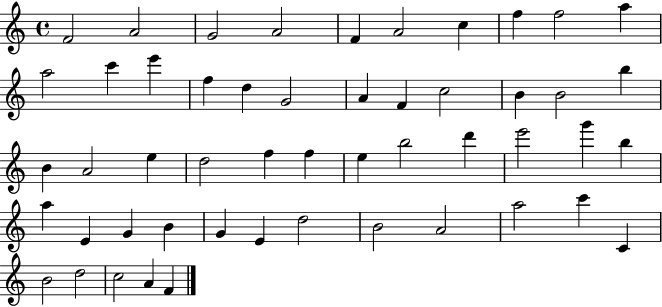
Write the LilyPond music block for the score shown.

{
  \clef treble
  \time 4/4
  \defaultTimeSignature
  \key c \major
  f'2 a'2 | g'2 a'2 | f'4 a'2 c''4 | f''4 f''2 a''4 | \break a''2 c'''4 e'''4 | f''4 d''4 g'2 | a'4 f'4 c''2 | b'4 b'2 b''4 | \break b'4 a'2 e''4 | d''2 f''4 f''4 | e''4 b''2 d'''4 | e'''2 g'''4 b''4 | \break a''4 e'4 g'4 b'4 | g'4 e'4 d''2 | b'2 a'2 | a''2 c'''4 c'4 | \break b'2 d''2 | c''2 a'4 f'4 | \bar "|."
}